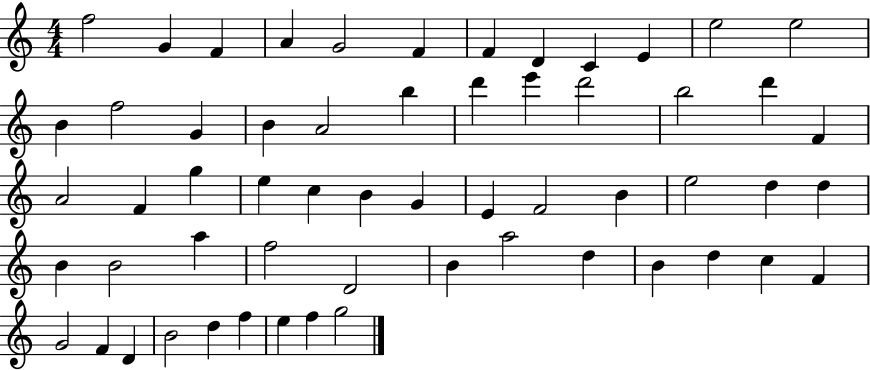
{
  \clef treble
  \numericTimeSignature
  \time 4/4
  \key c \major
  f''2 g'4 f'4 | a'4 g'2 f'4 | f'4 d'4 c'4 e'4 | e''2 e''2 | \break b'4 f''2 g'4 | b'4 a'2 b''4 | d'''4 e'''4 d'''2 | b''2 d'''4 f'4 | \break a'2 f'4 g''4 | e''4 c''4 b'4 g'4 | e'4 f'2 b'4 | e''2 d''4 d''4 | \break b'4 b'2 a''4 | f''2 d'2 | b'4 a''2 d''4 | b'4 d''4 c''4 f'4 | \break g'2 f'4 d'4 | b'2 d''4 f''4 | e''4 f''4 g''2 | \bar "|."
}